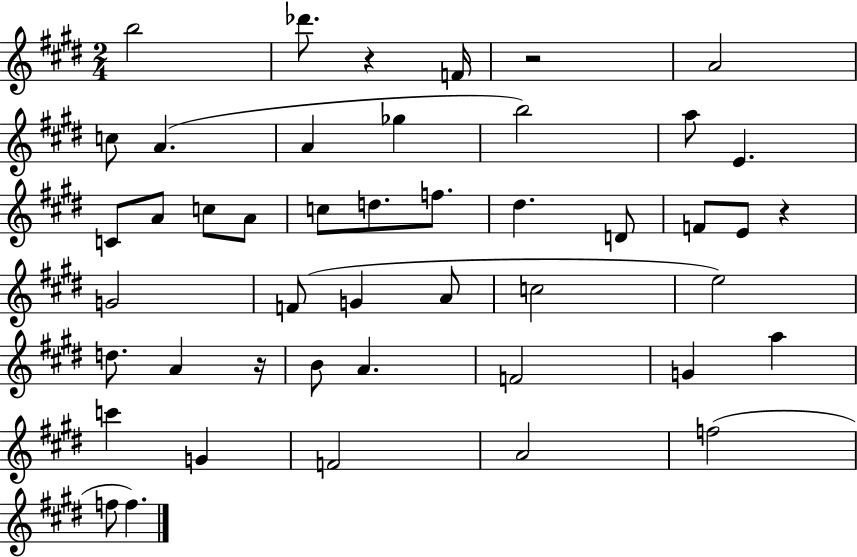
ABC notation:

X:1
T:
M:2/4
L:1/8
K:E
b4 | _d'3/2 z2 =F/2 | z4 | A4 |
=c (A3 | A2 _g2 | b4) | a E3 |
=C A =c A | =c =d3/2 =f3/2 | d3 =D | =F E z2 |
=G4 | (=F =G2 A | =c4 | e4) |
=d3/2 A2 z/2 | B A3 | =F4 | =G2 a2 |
=c'2 =G2 | =F4 | A4 | (=f4 |
=f =f3) |]